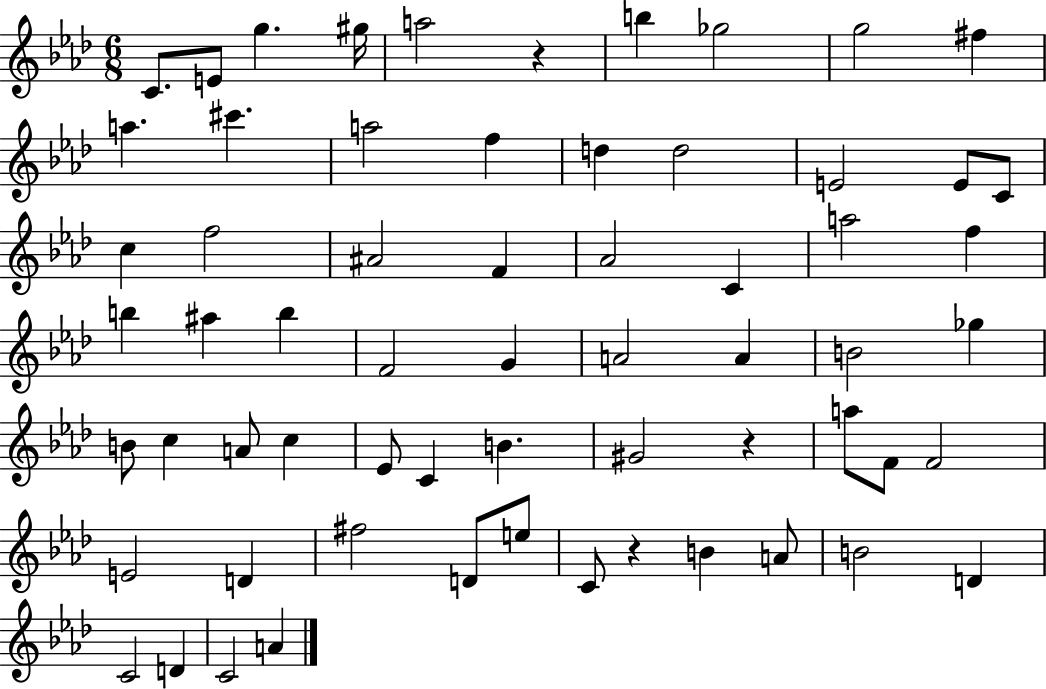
C4/e. E4/e G5/q. G#5/s A5/h R/q B5/q Gb5/h G5/h F#5/q A5/q. C#6/q. A5/h F5/q D5/q D5/h E4/h E4/e C4/e C5/q F5/h A#4/h F4/q Ab4/h C4/q A5/h F5/q B5/q A#5/q B5/q F4/h G4/q A4/h A4/q B4/h Gb5/q B4/e C5/q A4/e C5/q Eb4/e C4/q B4/q. G#4/h R/q A5/e F4/e F4/h E4/h D4/q F#5/h D4/e E5/e C4/e R/q B4/q A4/e B4/h D4/q C4/h D4/q C4/h A4/q